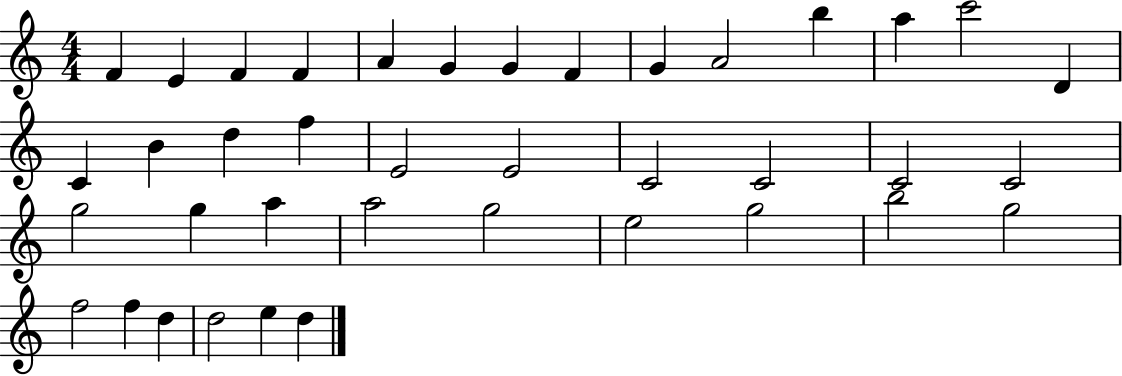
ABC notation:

X:1
T:
M:4/4
L:1/8
K:C
F2 E2 F2 F2 | A2 G2 G2 F2 | G2 A4 b2 | a2 c'4 D2 |
C2 B2 d2 f2 | E4 E4 | C4 C4 | C4 C4 |
g4 g2 a2 | a4 g4 | e4 g4 | b4 g4 |
f4 f2 d2 | d4 e2 d2 |]